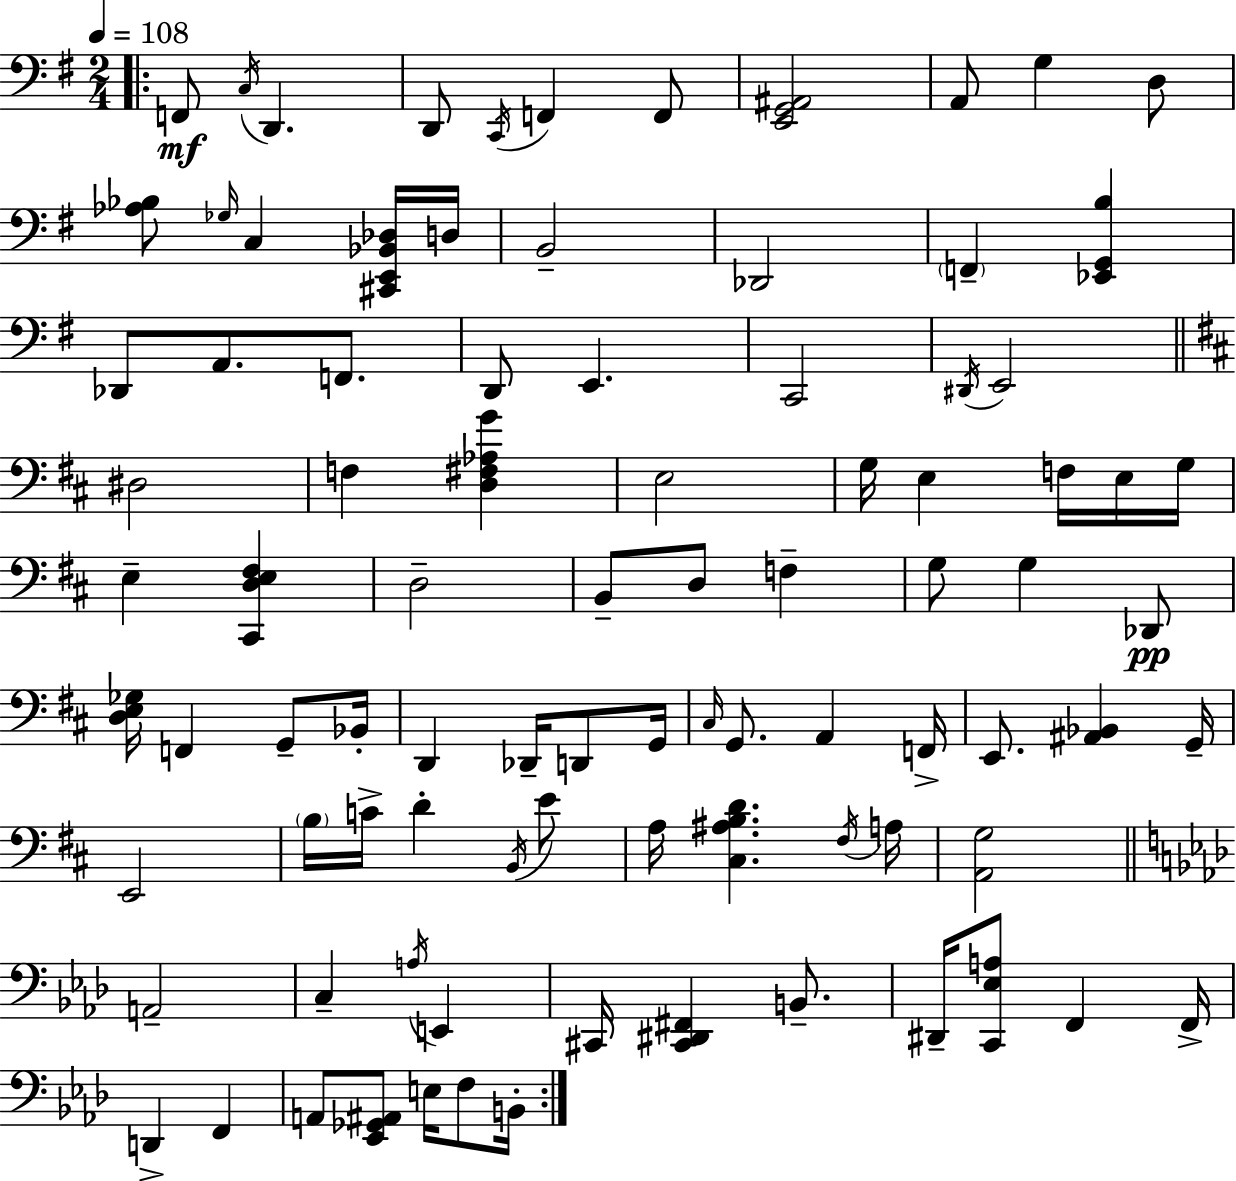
X:1
T:
M:2/4
L:1/8
Q:1/4=108
K:Em clef=bass
|: !mf!=F,, {/C,/2} D,,3 | D,, {/C,,/2} =F,,2 =F,, | [E,,G,,^A,,]4 | A,, G,2 D, |
[_A,_B,] {_G,/2} C,2 [^C,,E,,_B,,_D,]/2 =D,/2 | !tenuto!B,,4 | _D,,4 | !tenuto!=F,,2 [_E,,G,,B,]2 |
_D,, A,,3/2 =F,,3/2 | D,, E,,3 | C,,4 | {/^D,,/2} E,,4 ||
K:Bm clef=bass
^D,4 | =F,2 [D,^F,_A,G]2 | E,4 | G,/2 E,2 =F,/2 E,/2 G,/2 |
!tenuto!E,2 [C,,D,E,F,]2 | !tenuto!D,4 | !tenuto!B,, D, !tenuto!=F,2 | G, G,2 !pp!_D,, |
[D,E,_G,]/2 =F,,2 !tenuto!=G,, ._B,,/2 | D,,2 !tenuto!_D,,/2 =D,, G,,/2 | {C,/2} G,,3/2 A,,2 !accent!=F,,/2 | E,,3/2 [^A,,_B,,]2 !tenuto!G,,/2 |
E,,4 | B,/2 !accent!=C/2 .D2 {/B,,/2} E | A,/2 [C,^A,B,D]3 {/F,/2} =A,/2 | [A,,G,]4 ||
K:Ab clef=bass
!tenuto!=A,,4 | !tenuto!C,2 {/=A,/2} =E,,2 | ^C,,/2 [^C,,^D,,^F,,]2 !tenuto!=B,,3/2 | !tenuto!^D,,/2 [C,,E,=A,] F,,2 !accent!F,,/2 |
!accent!=D,,2 F,,2 | =A,, [E,,_G,,^A,,] =E,/2 F, .=B,,/2 :|